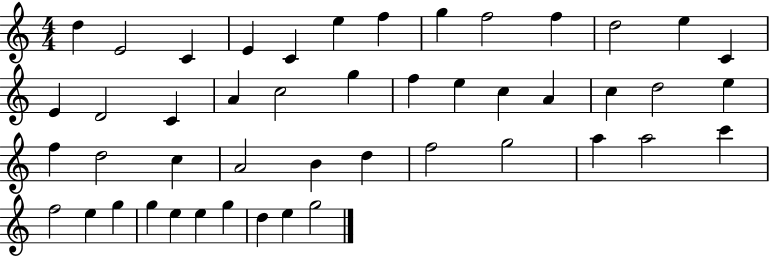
X:1
T:
M:4/4
L:1/8
K:C
d2 E4 C2 | E2 C2 e2 f2 | g2 f4 f2 | d4 e2 C2 |
E2 D4 C2 | A2 c4 g2 | f2 e2 c2 A2 | c2 d4 e2 |
f2 d4 c2 | A4 B2 d2 | f4 g4 | a2 a4 c'2 |
f4 e2 g2 | g2 e2 e2 g2 | d2 e2 g4 |]